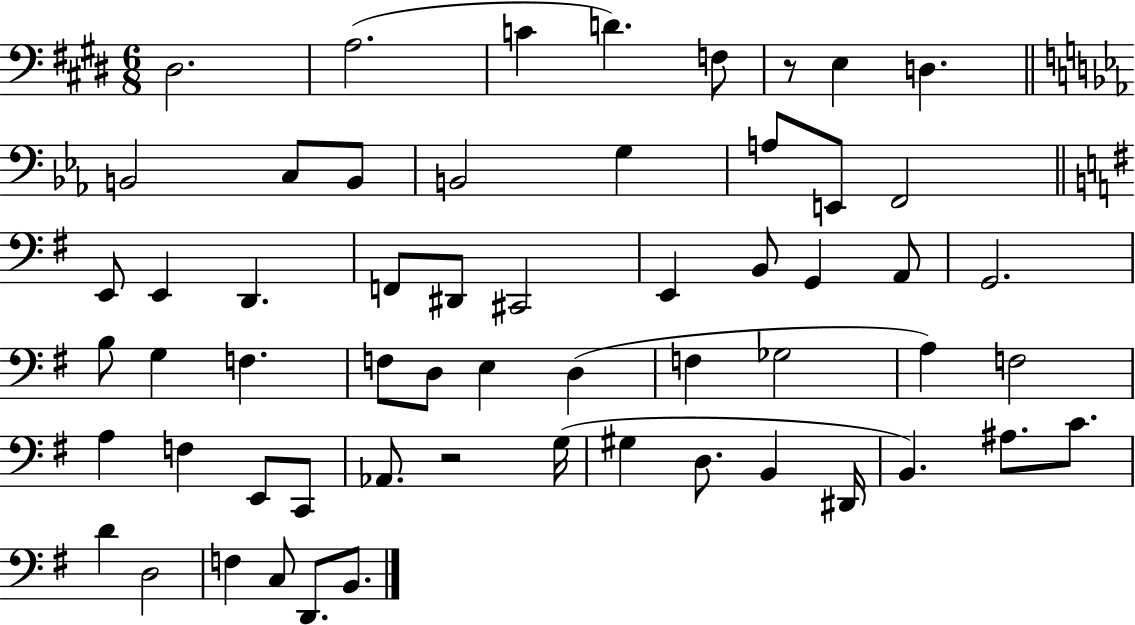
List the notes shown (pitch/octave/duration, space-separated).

D#3/h. A3/h. C4/q D4/q. F3/e R/e E3/q D3/q. B2/h C3/e B2/e B2/h G3/q A3/e E2/e F2/h E2/e E2/q D2/q. F2/e D#2/e C#2/h E2/q B2/e G2/q A2/e G2/h. B3/e G3/q F3/q. F3/e D3/e E3/q D3/q F3/q Gb3/h A3/q F3/h A3/q F3/q E2/e C2/e Ab2/e. R/h G3/s G#3/q D3/e. B2/q D#2/s B2/q. A#3/e. C4/e. D4/q D3/h F3/q C3/e D2/e. B2/e.